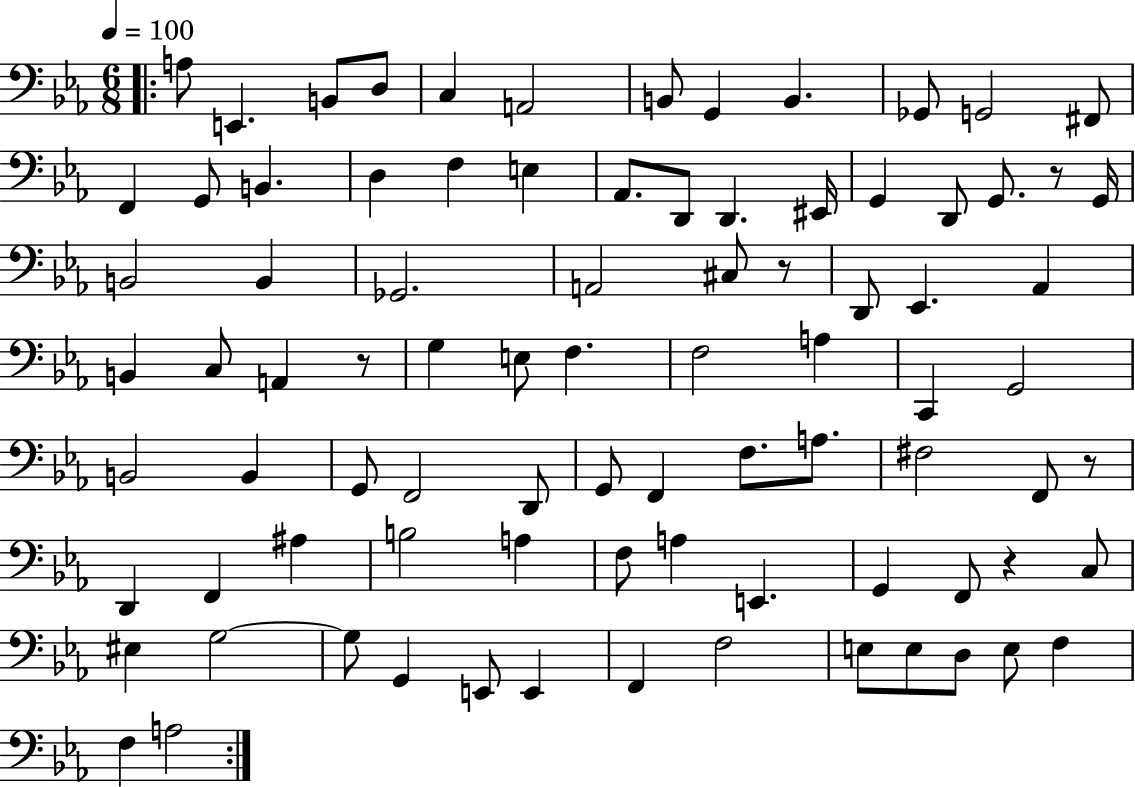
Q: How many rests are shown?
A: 5